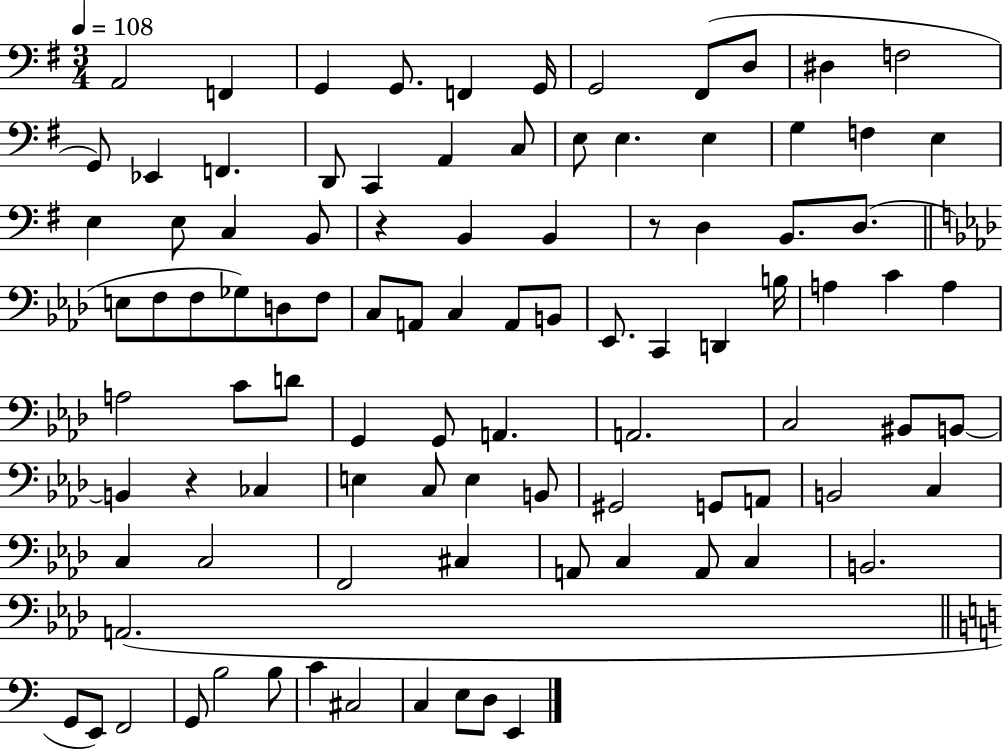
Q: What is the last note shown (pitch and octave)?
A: E2